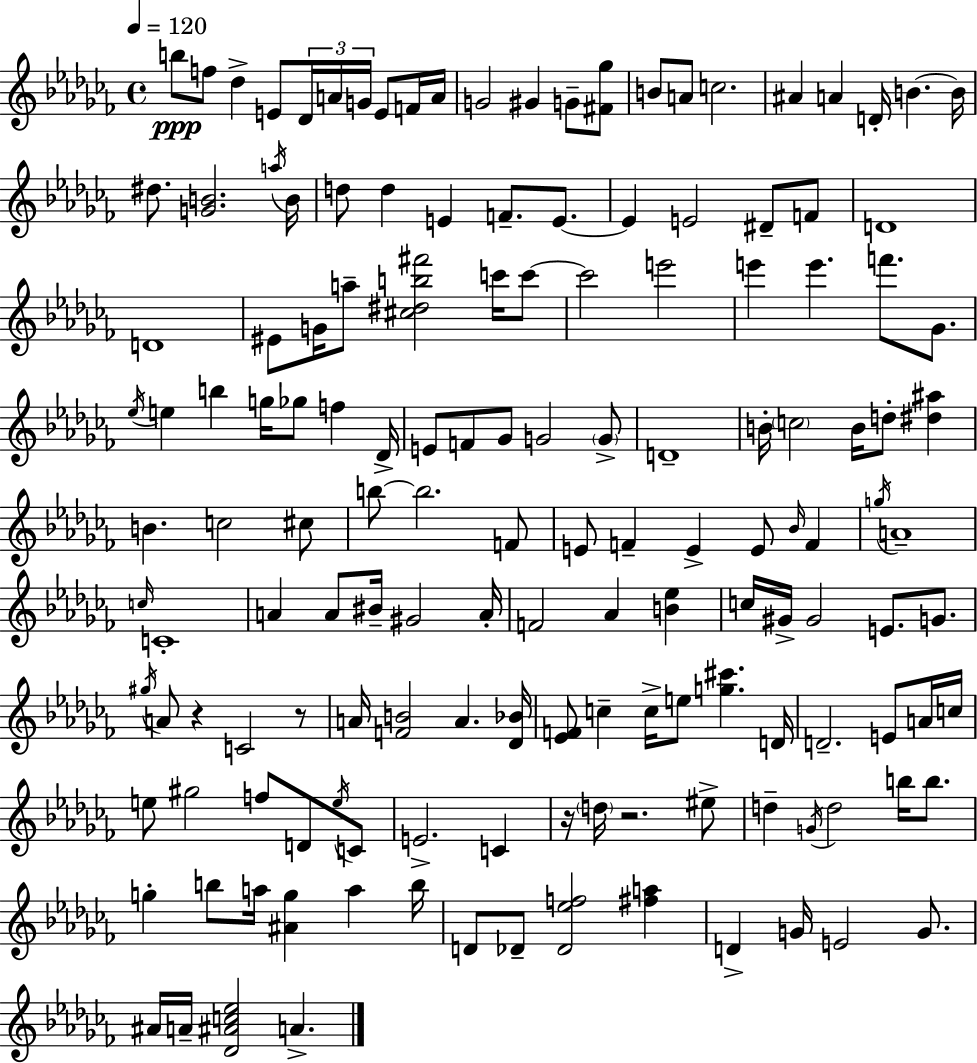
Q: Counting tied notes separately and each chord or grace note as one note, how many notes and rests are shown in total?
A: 150